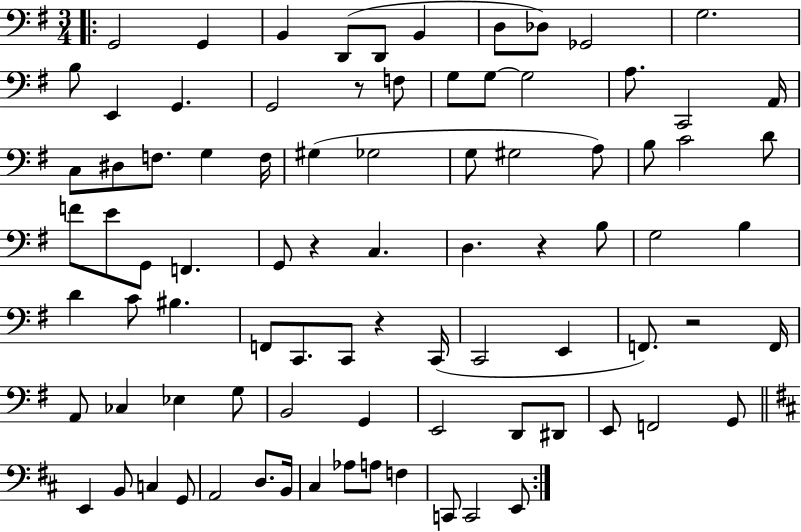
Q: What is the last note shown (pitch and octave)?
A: E2